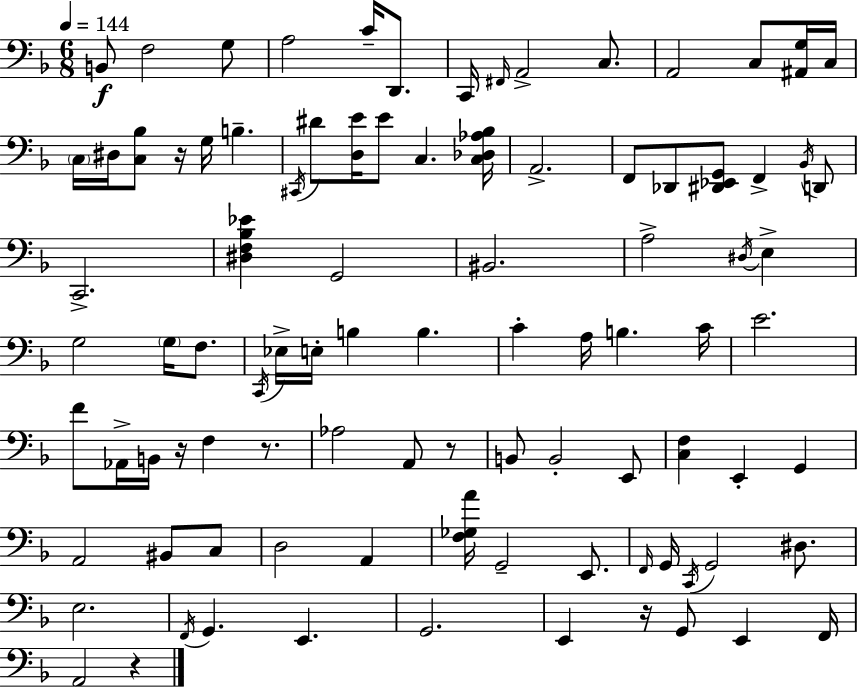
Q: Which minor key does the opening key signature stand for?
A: D minor